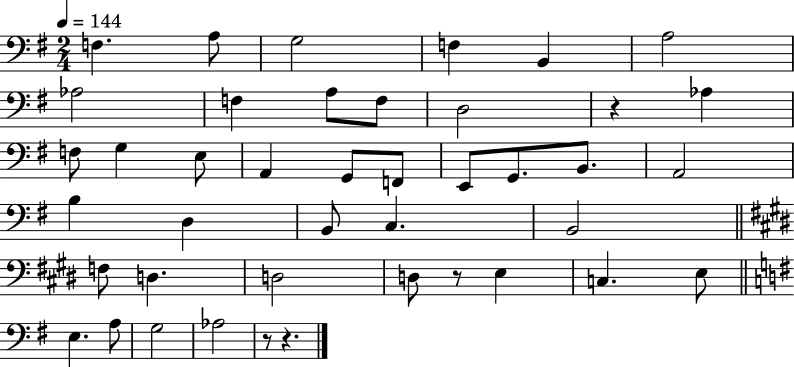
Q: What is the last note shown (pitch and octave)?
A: Ab3